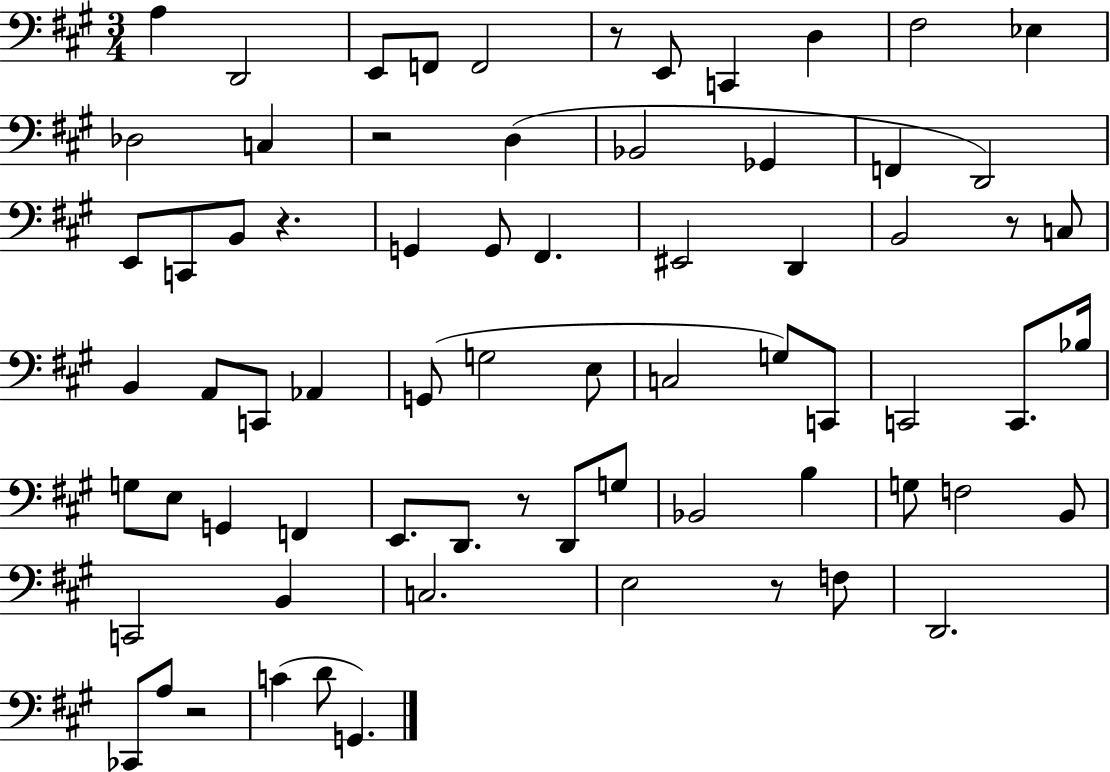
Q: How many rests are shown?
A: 7